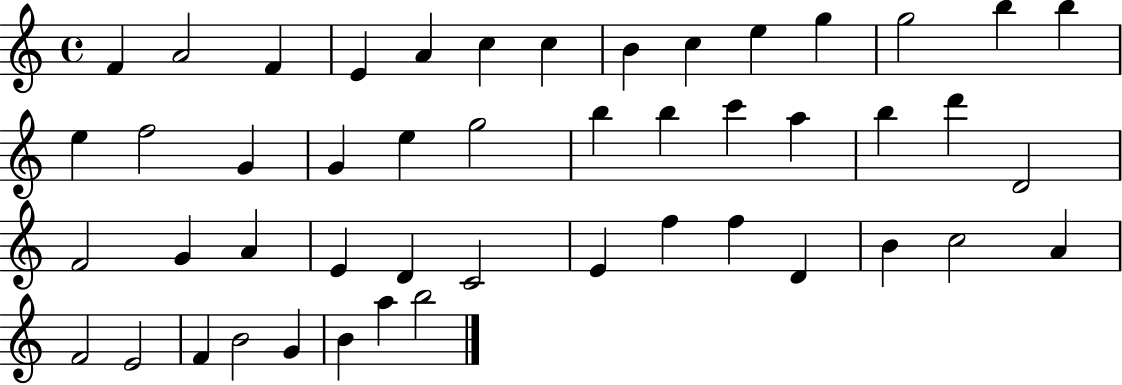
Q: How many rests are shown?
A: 0